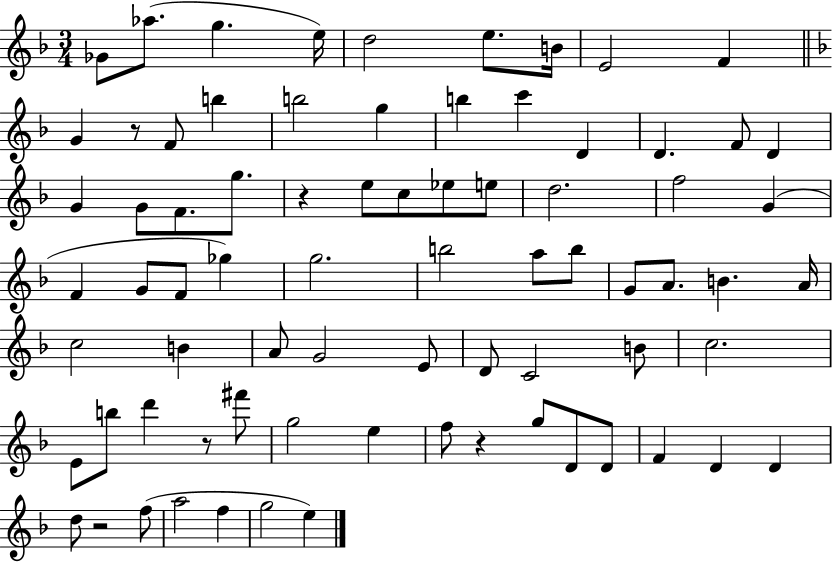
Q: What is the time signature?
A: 3/4